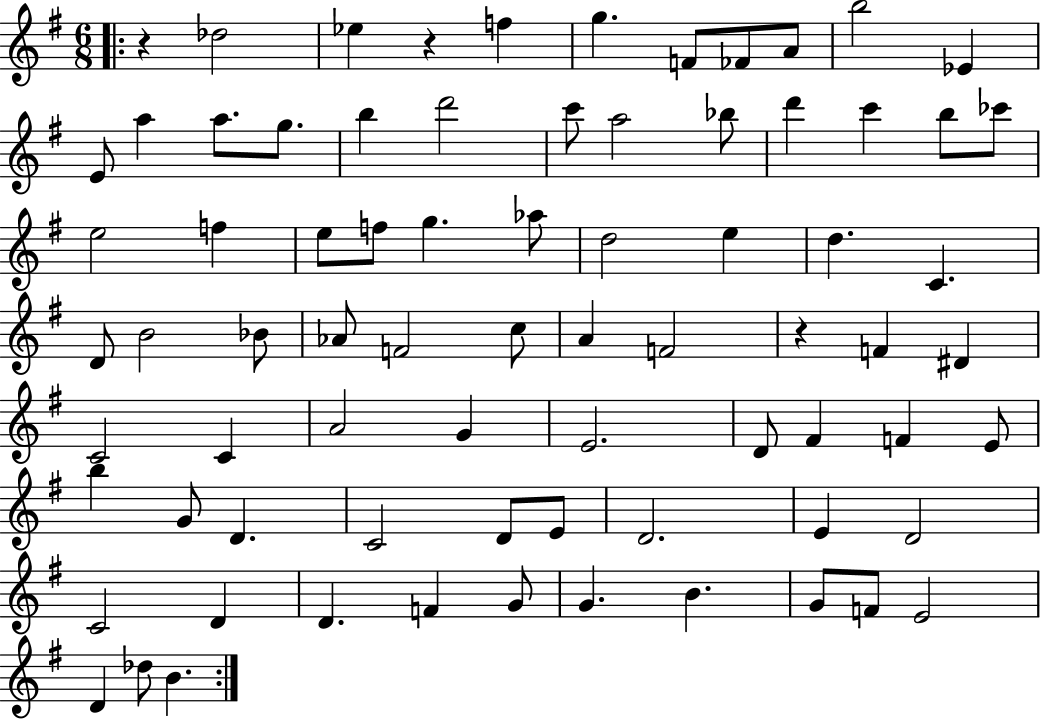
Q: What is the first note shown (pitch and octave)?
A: Db5